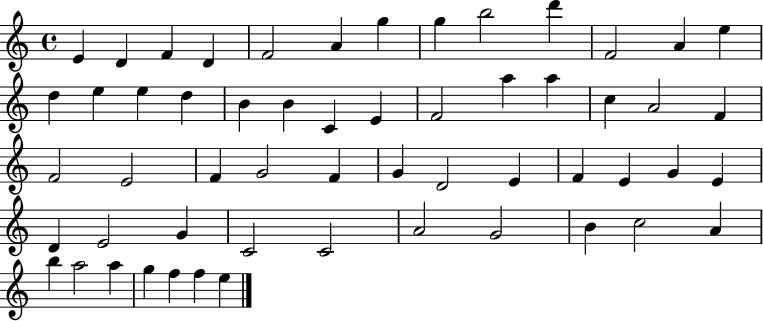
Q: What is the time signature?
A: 4/4